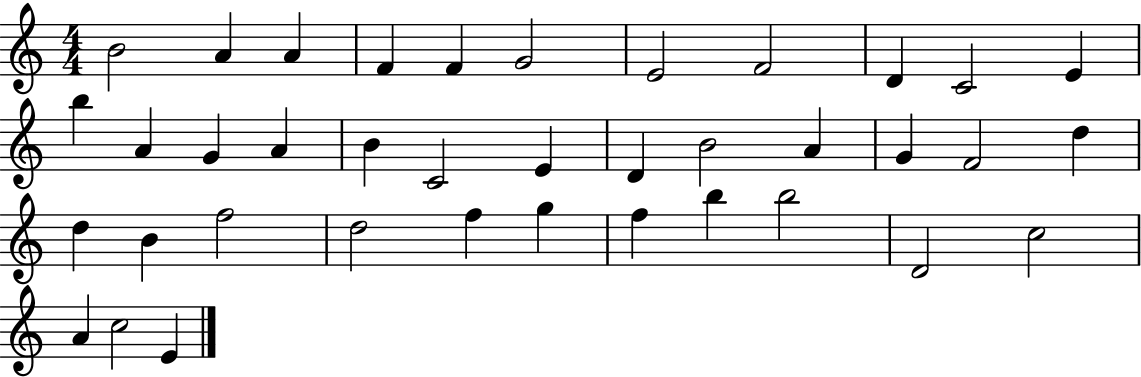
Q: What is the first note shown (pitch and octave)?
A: B4